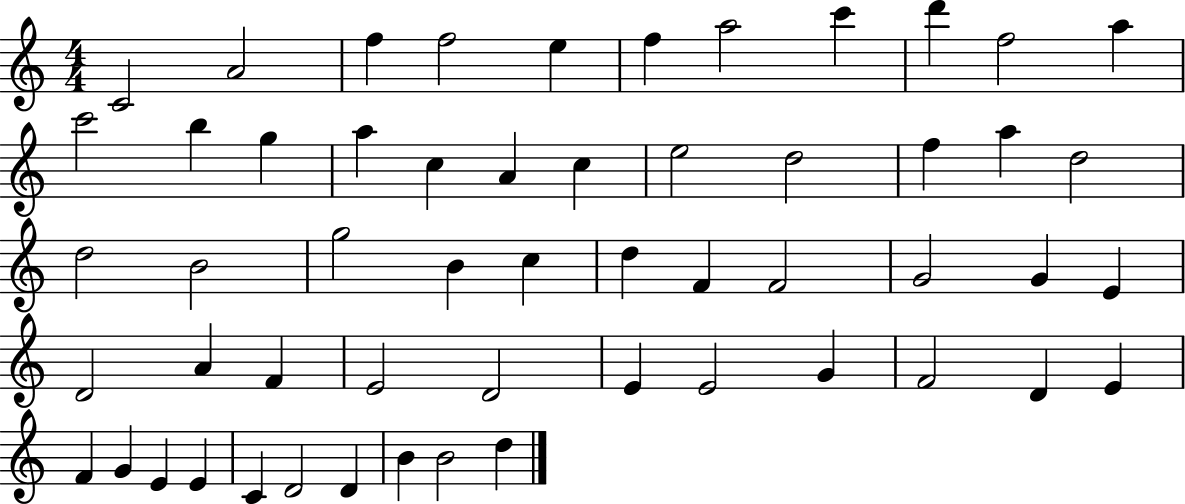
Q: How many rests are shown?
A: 0